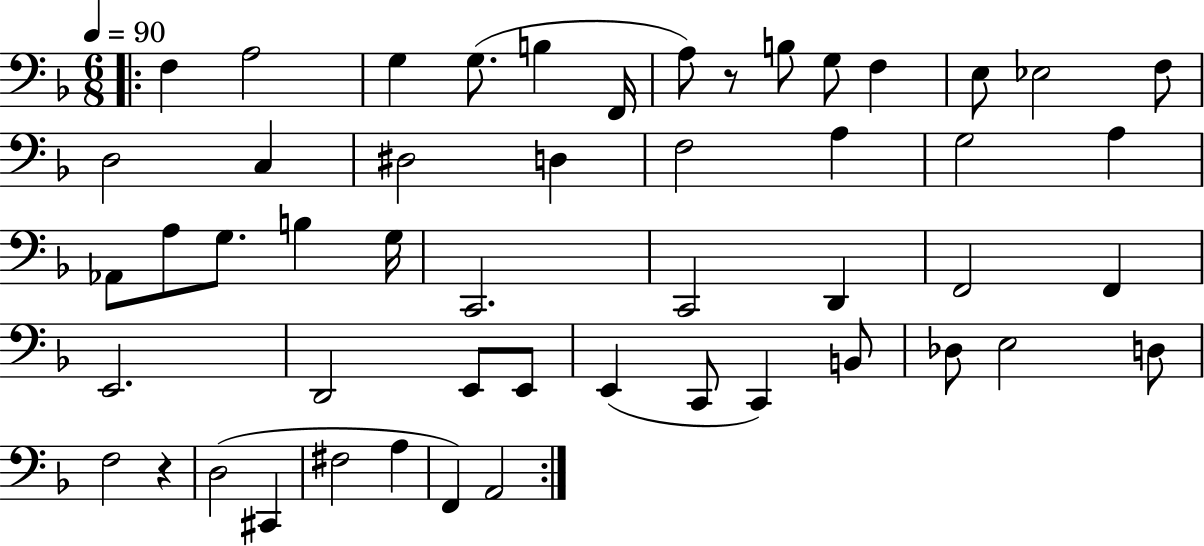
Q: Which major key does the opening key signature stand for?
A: F major